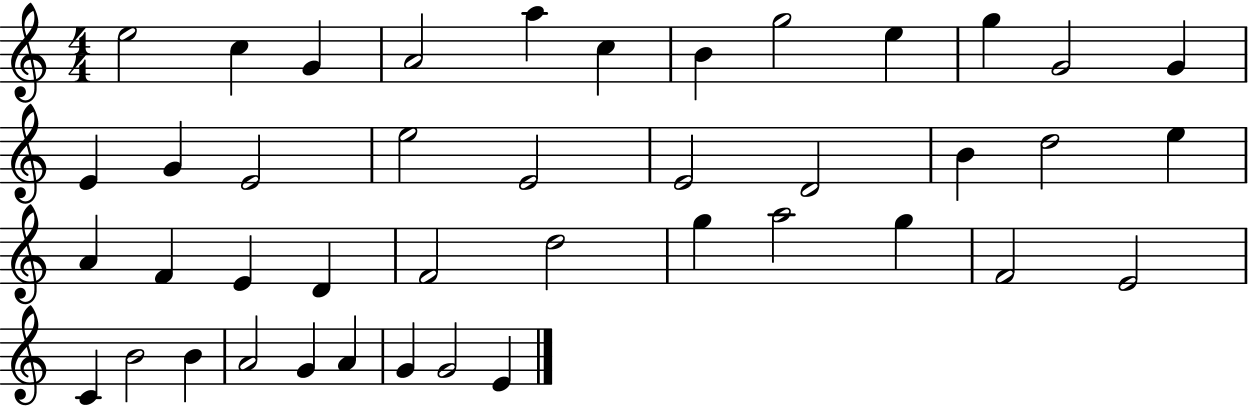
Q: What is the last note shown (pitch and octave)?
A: E4